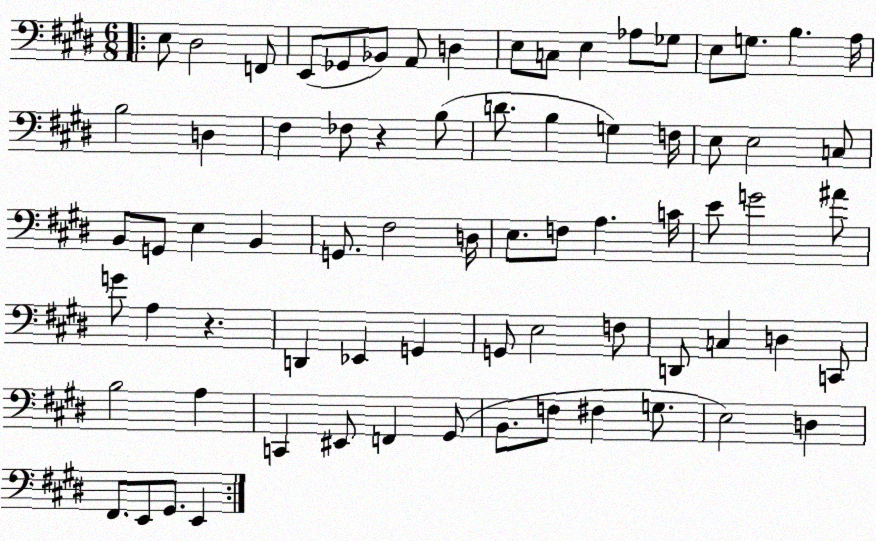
X:1
T:
M:6/8
L:1/8
K:E clef=bass
|: E, D,4 =F,, | (E,, _G,, _B,,) A,, =D,2 | E, =C, E,2 _A, _G, | E, =G,3/2 B,3 A,/2 |
B,4 =D,2 | F,2 _F, z2 (B, | =D3/2 B,2 =G,2) =F,/2 | E, E,4 =C, |
B,, =G,, E,2 B,,2 | =G,,3/2 F,4 =D,/2 | E,3/2 =F, A,3 =C/2 | E =G4 ^A |
=G A,2 z3 | =D,,2 _E,,2 =G,,2 | =G,, E,4 =F, | =D,, =C,2 =D,2 =C,, |
B,4 A,2 | =C,,2 ^E,, =F,,2 (G,, | B,,3/2 =F, ^F,2 =G,3/2 | E,4) =D,2 |
F,,3/2 E,, G,,3/2 E,,2 :|